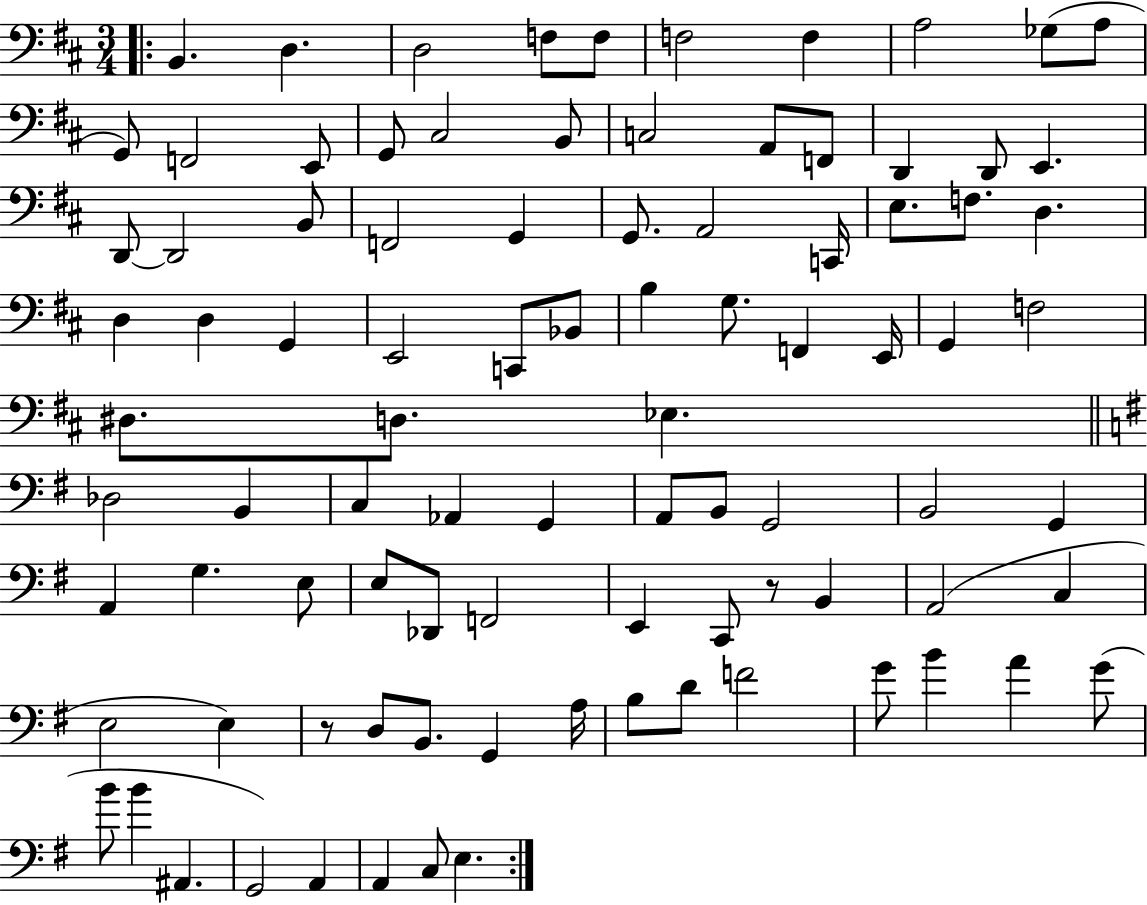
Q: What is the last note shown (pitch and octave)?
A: E3